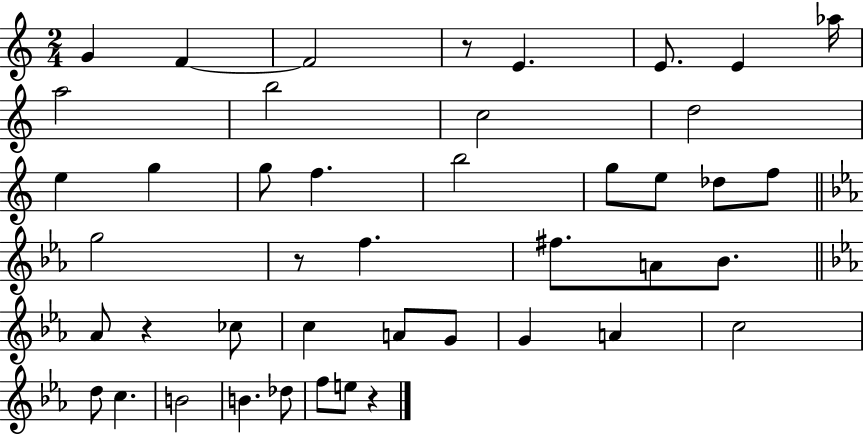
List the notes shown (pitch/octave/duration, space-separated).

G4/q F4/q F4/h R/e E4/q. E4/e. E4/q Ab5/s A5/h B5/h C5/h D5/h E5/q G5/q G5/e F5/q. B5/h G5/e E5/e Db5/e F5/e G5/h R/e F5/q. F#5/e. A4/e Bb4/e. Ab4/e R/q Cb5/e C5/q A4/e G4/e G4/q A4/q C5/h D5/e C5/q. B4/h B4/q. Db5/e F5/e E5/e R/q